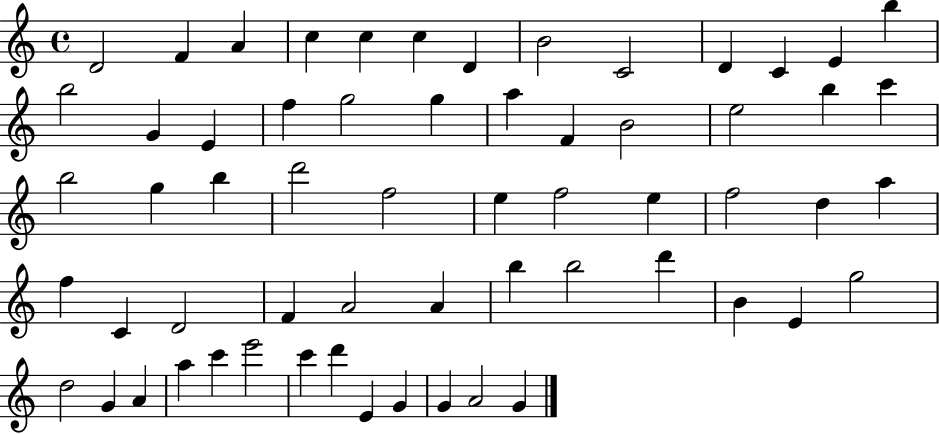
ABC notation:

X:1
T:
M:C
L:1/8
K:C
D4 F2 A2 | c2 c2 c2 D2 | B4 C4 | D2 C2 E2 b2 |
b4 G2 E2 | f2 g4 g2 | a2 F2 B4 | e4 b2 c'2 |
b4 g2 b2 | d'4 f4 | e2 f4 e2 | f4 d2 a2 |
f2 C2 D4 | F2 A4 A2 | b2 b4 d'2 | B2 E2 g4 |
d4 G2 A2 | a2 c'2 e'4 | c'2 d'2 E2 G2 | G2 A4 G2 |]